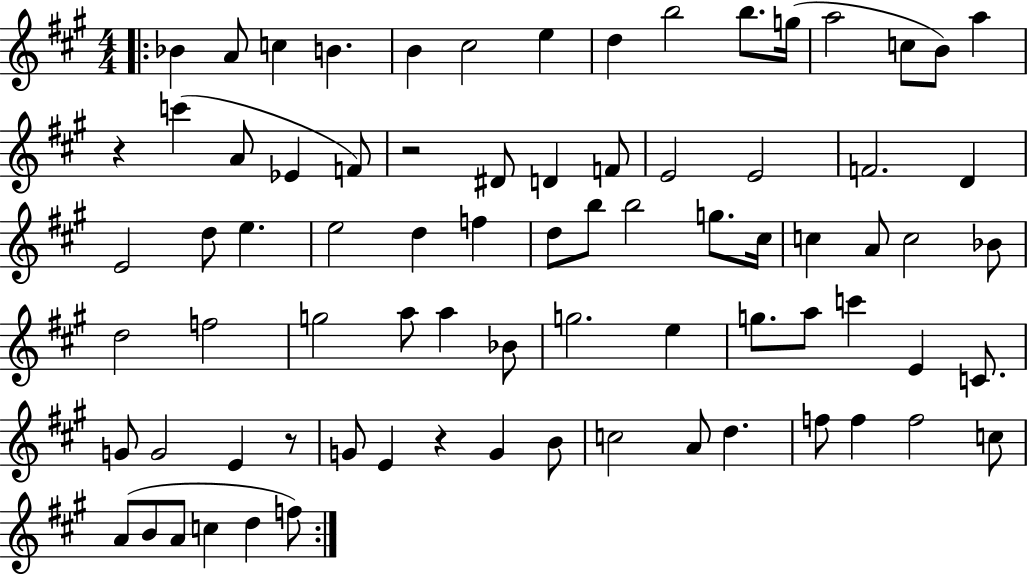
{
  \clef treble
  \numericTimeSignature
  \time 4/4
  \key a \major
  \repeat volta 2 { \bar ".|:" bes'4 a'8 c''4 b'4. | b'4 cis''2 e''4 | d''4 b''2 b''8. g''16( | a''2 c''8 b'8) a''4 | \break r4 c'''4( a'8 ees'4 f'8) | r2 dis'8 d'4 f'8 | e'2 e'2 | f'2. d'4 | \break e'2 d''8 e''4. | e''2 d''4 f''4 | d''8 b''8 b''2 g''8. cis''16 | c''4 a'8 c''2 bes'8 | \break d''2 f''2 | g''2 a''8 a''4 bes'8 | g''2. e''4 | g''8. a''8 c'''4 e'4 c'8. | \break g'8 g'2 e'4 r8 | g'8 e'4 r4 g'4 b'8 | c''2 a'8 d''4. | f''8 f''4 f''2 c''8 | \break a'8( b'8 a'8 c''4 d''4 f''8) | }
}